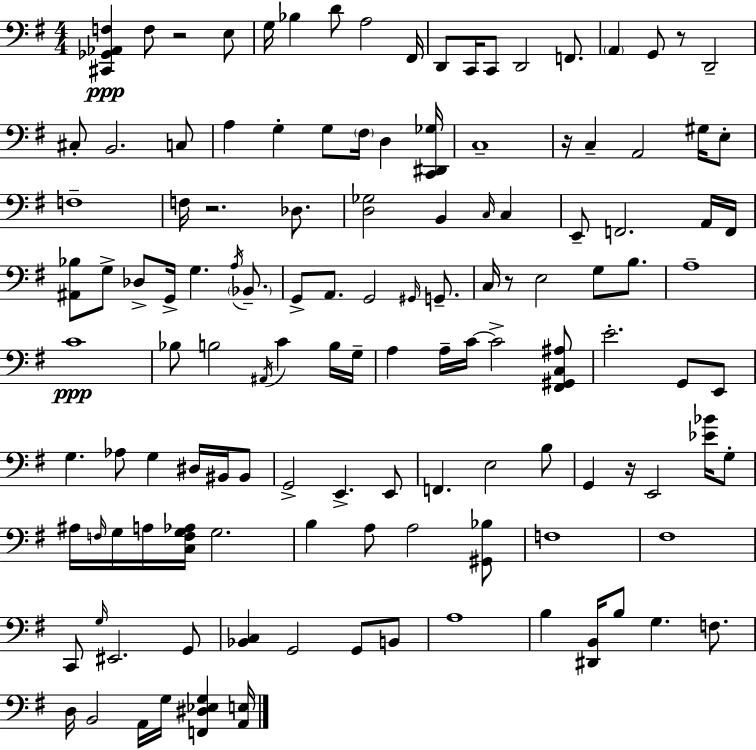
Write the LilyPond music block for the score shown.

{
  \clef bass
  \numericTimeSignature
  \time 4/4
  \key g \major
  <cis, ges, aes, f>4\ppp f8 r2 e8 | g16 bes4 d'8 a2 fis,16 | d,8 c,16 c,8 d,2 f,8. | \parenthesize a,4 g,8 r8 d,2-- | \break cis8-. b,2. c8 | a4 g4-. g8 \parenthesize fis16 d4 <c, dis, ges>16 | c1-- | r16 c4-- a,2 gis16 e8-. | \break f1-- | f16 r2. des8. | <d ges>2 b,4 \grace { c16 } c4 | e,8-- f,2. a,16 f,16 | \break <ais, bes>8 g8-> des8-> g,16-> g4. \acciaccatura { a16 } \parenthesize bes,8.-- | g,8-> a,8. g,2 \grace { gis,16 } g,8.-- | c16 r8 e2 g8 b8. | a1-- | \break c'1\ppp | bes8 b2 \acciaccatura { ais,16 } c'4 b16 g16-- | a4 a16-- c'16~ c'2-> <fis, gis, c ais>8 | e'2.-. g,8 e,8 | \break g4. aes8 g4 dis16 bis,16 bis,8 | g,2-> e,4.-> e,8 | f,4. e2 b8 | g,4 r16 e,2 <ees' bes'>16 g8-. | \break ais16 \grace { f16 } g16 a16 <c f g aes>16 g2. | b4 a8 a2 <gis, bes>8 | f1 | fis1 | \break c,8 \grace { g16 } eis,2. g,8 | <bes, c>4 g,2 g,8 b,8 | a1 | b4 <dis, b,>16 b8 g4. f8. | \break d16 b,2 a,16 g16 <f, dis ees g>4 <a, e>16 | \bar "|."
}